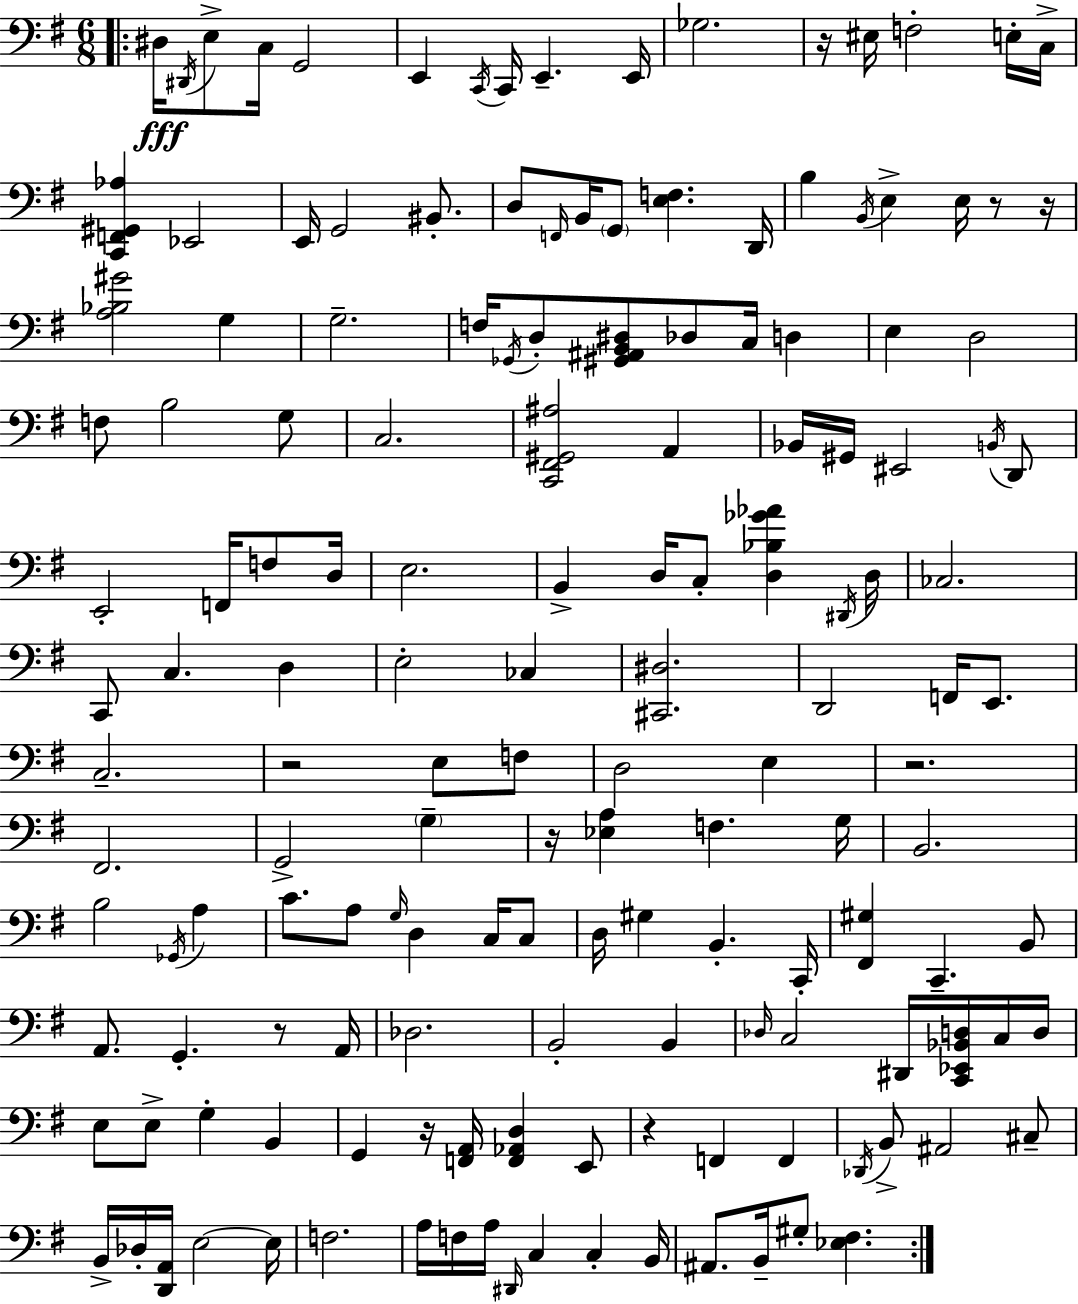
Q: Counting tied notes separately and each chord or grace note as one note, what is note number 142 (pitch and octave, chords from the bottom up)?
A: A#2